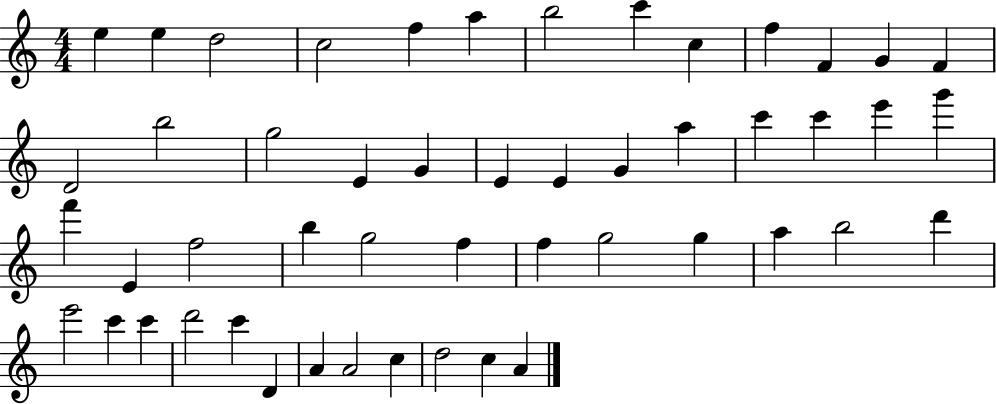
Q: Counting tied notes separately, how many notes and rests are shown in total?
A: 50